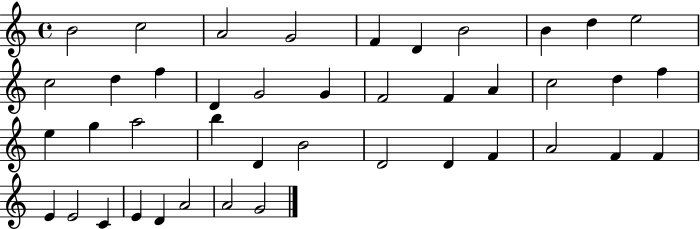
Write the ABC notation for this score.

X:1
T:
M:C
L:1/8
K:C
B4 c4 | A4 G4 | F2 D2 B4 | B2 d2 e4 |
c4 d2 f2 | D2 G4 G2 | F4 F2 A2 | c4 d2 f2 |
e2 g2 a4 | b2 D2 B4 | D4 D2 F2 | A4 F2 F2 |
E2 E4 C2 | E2 D2 A4 | A4 G4 |]